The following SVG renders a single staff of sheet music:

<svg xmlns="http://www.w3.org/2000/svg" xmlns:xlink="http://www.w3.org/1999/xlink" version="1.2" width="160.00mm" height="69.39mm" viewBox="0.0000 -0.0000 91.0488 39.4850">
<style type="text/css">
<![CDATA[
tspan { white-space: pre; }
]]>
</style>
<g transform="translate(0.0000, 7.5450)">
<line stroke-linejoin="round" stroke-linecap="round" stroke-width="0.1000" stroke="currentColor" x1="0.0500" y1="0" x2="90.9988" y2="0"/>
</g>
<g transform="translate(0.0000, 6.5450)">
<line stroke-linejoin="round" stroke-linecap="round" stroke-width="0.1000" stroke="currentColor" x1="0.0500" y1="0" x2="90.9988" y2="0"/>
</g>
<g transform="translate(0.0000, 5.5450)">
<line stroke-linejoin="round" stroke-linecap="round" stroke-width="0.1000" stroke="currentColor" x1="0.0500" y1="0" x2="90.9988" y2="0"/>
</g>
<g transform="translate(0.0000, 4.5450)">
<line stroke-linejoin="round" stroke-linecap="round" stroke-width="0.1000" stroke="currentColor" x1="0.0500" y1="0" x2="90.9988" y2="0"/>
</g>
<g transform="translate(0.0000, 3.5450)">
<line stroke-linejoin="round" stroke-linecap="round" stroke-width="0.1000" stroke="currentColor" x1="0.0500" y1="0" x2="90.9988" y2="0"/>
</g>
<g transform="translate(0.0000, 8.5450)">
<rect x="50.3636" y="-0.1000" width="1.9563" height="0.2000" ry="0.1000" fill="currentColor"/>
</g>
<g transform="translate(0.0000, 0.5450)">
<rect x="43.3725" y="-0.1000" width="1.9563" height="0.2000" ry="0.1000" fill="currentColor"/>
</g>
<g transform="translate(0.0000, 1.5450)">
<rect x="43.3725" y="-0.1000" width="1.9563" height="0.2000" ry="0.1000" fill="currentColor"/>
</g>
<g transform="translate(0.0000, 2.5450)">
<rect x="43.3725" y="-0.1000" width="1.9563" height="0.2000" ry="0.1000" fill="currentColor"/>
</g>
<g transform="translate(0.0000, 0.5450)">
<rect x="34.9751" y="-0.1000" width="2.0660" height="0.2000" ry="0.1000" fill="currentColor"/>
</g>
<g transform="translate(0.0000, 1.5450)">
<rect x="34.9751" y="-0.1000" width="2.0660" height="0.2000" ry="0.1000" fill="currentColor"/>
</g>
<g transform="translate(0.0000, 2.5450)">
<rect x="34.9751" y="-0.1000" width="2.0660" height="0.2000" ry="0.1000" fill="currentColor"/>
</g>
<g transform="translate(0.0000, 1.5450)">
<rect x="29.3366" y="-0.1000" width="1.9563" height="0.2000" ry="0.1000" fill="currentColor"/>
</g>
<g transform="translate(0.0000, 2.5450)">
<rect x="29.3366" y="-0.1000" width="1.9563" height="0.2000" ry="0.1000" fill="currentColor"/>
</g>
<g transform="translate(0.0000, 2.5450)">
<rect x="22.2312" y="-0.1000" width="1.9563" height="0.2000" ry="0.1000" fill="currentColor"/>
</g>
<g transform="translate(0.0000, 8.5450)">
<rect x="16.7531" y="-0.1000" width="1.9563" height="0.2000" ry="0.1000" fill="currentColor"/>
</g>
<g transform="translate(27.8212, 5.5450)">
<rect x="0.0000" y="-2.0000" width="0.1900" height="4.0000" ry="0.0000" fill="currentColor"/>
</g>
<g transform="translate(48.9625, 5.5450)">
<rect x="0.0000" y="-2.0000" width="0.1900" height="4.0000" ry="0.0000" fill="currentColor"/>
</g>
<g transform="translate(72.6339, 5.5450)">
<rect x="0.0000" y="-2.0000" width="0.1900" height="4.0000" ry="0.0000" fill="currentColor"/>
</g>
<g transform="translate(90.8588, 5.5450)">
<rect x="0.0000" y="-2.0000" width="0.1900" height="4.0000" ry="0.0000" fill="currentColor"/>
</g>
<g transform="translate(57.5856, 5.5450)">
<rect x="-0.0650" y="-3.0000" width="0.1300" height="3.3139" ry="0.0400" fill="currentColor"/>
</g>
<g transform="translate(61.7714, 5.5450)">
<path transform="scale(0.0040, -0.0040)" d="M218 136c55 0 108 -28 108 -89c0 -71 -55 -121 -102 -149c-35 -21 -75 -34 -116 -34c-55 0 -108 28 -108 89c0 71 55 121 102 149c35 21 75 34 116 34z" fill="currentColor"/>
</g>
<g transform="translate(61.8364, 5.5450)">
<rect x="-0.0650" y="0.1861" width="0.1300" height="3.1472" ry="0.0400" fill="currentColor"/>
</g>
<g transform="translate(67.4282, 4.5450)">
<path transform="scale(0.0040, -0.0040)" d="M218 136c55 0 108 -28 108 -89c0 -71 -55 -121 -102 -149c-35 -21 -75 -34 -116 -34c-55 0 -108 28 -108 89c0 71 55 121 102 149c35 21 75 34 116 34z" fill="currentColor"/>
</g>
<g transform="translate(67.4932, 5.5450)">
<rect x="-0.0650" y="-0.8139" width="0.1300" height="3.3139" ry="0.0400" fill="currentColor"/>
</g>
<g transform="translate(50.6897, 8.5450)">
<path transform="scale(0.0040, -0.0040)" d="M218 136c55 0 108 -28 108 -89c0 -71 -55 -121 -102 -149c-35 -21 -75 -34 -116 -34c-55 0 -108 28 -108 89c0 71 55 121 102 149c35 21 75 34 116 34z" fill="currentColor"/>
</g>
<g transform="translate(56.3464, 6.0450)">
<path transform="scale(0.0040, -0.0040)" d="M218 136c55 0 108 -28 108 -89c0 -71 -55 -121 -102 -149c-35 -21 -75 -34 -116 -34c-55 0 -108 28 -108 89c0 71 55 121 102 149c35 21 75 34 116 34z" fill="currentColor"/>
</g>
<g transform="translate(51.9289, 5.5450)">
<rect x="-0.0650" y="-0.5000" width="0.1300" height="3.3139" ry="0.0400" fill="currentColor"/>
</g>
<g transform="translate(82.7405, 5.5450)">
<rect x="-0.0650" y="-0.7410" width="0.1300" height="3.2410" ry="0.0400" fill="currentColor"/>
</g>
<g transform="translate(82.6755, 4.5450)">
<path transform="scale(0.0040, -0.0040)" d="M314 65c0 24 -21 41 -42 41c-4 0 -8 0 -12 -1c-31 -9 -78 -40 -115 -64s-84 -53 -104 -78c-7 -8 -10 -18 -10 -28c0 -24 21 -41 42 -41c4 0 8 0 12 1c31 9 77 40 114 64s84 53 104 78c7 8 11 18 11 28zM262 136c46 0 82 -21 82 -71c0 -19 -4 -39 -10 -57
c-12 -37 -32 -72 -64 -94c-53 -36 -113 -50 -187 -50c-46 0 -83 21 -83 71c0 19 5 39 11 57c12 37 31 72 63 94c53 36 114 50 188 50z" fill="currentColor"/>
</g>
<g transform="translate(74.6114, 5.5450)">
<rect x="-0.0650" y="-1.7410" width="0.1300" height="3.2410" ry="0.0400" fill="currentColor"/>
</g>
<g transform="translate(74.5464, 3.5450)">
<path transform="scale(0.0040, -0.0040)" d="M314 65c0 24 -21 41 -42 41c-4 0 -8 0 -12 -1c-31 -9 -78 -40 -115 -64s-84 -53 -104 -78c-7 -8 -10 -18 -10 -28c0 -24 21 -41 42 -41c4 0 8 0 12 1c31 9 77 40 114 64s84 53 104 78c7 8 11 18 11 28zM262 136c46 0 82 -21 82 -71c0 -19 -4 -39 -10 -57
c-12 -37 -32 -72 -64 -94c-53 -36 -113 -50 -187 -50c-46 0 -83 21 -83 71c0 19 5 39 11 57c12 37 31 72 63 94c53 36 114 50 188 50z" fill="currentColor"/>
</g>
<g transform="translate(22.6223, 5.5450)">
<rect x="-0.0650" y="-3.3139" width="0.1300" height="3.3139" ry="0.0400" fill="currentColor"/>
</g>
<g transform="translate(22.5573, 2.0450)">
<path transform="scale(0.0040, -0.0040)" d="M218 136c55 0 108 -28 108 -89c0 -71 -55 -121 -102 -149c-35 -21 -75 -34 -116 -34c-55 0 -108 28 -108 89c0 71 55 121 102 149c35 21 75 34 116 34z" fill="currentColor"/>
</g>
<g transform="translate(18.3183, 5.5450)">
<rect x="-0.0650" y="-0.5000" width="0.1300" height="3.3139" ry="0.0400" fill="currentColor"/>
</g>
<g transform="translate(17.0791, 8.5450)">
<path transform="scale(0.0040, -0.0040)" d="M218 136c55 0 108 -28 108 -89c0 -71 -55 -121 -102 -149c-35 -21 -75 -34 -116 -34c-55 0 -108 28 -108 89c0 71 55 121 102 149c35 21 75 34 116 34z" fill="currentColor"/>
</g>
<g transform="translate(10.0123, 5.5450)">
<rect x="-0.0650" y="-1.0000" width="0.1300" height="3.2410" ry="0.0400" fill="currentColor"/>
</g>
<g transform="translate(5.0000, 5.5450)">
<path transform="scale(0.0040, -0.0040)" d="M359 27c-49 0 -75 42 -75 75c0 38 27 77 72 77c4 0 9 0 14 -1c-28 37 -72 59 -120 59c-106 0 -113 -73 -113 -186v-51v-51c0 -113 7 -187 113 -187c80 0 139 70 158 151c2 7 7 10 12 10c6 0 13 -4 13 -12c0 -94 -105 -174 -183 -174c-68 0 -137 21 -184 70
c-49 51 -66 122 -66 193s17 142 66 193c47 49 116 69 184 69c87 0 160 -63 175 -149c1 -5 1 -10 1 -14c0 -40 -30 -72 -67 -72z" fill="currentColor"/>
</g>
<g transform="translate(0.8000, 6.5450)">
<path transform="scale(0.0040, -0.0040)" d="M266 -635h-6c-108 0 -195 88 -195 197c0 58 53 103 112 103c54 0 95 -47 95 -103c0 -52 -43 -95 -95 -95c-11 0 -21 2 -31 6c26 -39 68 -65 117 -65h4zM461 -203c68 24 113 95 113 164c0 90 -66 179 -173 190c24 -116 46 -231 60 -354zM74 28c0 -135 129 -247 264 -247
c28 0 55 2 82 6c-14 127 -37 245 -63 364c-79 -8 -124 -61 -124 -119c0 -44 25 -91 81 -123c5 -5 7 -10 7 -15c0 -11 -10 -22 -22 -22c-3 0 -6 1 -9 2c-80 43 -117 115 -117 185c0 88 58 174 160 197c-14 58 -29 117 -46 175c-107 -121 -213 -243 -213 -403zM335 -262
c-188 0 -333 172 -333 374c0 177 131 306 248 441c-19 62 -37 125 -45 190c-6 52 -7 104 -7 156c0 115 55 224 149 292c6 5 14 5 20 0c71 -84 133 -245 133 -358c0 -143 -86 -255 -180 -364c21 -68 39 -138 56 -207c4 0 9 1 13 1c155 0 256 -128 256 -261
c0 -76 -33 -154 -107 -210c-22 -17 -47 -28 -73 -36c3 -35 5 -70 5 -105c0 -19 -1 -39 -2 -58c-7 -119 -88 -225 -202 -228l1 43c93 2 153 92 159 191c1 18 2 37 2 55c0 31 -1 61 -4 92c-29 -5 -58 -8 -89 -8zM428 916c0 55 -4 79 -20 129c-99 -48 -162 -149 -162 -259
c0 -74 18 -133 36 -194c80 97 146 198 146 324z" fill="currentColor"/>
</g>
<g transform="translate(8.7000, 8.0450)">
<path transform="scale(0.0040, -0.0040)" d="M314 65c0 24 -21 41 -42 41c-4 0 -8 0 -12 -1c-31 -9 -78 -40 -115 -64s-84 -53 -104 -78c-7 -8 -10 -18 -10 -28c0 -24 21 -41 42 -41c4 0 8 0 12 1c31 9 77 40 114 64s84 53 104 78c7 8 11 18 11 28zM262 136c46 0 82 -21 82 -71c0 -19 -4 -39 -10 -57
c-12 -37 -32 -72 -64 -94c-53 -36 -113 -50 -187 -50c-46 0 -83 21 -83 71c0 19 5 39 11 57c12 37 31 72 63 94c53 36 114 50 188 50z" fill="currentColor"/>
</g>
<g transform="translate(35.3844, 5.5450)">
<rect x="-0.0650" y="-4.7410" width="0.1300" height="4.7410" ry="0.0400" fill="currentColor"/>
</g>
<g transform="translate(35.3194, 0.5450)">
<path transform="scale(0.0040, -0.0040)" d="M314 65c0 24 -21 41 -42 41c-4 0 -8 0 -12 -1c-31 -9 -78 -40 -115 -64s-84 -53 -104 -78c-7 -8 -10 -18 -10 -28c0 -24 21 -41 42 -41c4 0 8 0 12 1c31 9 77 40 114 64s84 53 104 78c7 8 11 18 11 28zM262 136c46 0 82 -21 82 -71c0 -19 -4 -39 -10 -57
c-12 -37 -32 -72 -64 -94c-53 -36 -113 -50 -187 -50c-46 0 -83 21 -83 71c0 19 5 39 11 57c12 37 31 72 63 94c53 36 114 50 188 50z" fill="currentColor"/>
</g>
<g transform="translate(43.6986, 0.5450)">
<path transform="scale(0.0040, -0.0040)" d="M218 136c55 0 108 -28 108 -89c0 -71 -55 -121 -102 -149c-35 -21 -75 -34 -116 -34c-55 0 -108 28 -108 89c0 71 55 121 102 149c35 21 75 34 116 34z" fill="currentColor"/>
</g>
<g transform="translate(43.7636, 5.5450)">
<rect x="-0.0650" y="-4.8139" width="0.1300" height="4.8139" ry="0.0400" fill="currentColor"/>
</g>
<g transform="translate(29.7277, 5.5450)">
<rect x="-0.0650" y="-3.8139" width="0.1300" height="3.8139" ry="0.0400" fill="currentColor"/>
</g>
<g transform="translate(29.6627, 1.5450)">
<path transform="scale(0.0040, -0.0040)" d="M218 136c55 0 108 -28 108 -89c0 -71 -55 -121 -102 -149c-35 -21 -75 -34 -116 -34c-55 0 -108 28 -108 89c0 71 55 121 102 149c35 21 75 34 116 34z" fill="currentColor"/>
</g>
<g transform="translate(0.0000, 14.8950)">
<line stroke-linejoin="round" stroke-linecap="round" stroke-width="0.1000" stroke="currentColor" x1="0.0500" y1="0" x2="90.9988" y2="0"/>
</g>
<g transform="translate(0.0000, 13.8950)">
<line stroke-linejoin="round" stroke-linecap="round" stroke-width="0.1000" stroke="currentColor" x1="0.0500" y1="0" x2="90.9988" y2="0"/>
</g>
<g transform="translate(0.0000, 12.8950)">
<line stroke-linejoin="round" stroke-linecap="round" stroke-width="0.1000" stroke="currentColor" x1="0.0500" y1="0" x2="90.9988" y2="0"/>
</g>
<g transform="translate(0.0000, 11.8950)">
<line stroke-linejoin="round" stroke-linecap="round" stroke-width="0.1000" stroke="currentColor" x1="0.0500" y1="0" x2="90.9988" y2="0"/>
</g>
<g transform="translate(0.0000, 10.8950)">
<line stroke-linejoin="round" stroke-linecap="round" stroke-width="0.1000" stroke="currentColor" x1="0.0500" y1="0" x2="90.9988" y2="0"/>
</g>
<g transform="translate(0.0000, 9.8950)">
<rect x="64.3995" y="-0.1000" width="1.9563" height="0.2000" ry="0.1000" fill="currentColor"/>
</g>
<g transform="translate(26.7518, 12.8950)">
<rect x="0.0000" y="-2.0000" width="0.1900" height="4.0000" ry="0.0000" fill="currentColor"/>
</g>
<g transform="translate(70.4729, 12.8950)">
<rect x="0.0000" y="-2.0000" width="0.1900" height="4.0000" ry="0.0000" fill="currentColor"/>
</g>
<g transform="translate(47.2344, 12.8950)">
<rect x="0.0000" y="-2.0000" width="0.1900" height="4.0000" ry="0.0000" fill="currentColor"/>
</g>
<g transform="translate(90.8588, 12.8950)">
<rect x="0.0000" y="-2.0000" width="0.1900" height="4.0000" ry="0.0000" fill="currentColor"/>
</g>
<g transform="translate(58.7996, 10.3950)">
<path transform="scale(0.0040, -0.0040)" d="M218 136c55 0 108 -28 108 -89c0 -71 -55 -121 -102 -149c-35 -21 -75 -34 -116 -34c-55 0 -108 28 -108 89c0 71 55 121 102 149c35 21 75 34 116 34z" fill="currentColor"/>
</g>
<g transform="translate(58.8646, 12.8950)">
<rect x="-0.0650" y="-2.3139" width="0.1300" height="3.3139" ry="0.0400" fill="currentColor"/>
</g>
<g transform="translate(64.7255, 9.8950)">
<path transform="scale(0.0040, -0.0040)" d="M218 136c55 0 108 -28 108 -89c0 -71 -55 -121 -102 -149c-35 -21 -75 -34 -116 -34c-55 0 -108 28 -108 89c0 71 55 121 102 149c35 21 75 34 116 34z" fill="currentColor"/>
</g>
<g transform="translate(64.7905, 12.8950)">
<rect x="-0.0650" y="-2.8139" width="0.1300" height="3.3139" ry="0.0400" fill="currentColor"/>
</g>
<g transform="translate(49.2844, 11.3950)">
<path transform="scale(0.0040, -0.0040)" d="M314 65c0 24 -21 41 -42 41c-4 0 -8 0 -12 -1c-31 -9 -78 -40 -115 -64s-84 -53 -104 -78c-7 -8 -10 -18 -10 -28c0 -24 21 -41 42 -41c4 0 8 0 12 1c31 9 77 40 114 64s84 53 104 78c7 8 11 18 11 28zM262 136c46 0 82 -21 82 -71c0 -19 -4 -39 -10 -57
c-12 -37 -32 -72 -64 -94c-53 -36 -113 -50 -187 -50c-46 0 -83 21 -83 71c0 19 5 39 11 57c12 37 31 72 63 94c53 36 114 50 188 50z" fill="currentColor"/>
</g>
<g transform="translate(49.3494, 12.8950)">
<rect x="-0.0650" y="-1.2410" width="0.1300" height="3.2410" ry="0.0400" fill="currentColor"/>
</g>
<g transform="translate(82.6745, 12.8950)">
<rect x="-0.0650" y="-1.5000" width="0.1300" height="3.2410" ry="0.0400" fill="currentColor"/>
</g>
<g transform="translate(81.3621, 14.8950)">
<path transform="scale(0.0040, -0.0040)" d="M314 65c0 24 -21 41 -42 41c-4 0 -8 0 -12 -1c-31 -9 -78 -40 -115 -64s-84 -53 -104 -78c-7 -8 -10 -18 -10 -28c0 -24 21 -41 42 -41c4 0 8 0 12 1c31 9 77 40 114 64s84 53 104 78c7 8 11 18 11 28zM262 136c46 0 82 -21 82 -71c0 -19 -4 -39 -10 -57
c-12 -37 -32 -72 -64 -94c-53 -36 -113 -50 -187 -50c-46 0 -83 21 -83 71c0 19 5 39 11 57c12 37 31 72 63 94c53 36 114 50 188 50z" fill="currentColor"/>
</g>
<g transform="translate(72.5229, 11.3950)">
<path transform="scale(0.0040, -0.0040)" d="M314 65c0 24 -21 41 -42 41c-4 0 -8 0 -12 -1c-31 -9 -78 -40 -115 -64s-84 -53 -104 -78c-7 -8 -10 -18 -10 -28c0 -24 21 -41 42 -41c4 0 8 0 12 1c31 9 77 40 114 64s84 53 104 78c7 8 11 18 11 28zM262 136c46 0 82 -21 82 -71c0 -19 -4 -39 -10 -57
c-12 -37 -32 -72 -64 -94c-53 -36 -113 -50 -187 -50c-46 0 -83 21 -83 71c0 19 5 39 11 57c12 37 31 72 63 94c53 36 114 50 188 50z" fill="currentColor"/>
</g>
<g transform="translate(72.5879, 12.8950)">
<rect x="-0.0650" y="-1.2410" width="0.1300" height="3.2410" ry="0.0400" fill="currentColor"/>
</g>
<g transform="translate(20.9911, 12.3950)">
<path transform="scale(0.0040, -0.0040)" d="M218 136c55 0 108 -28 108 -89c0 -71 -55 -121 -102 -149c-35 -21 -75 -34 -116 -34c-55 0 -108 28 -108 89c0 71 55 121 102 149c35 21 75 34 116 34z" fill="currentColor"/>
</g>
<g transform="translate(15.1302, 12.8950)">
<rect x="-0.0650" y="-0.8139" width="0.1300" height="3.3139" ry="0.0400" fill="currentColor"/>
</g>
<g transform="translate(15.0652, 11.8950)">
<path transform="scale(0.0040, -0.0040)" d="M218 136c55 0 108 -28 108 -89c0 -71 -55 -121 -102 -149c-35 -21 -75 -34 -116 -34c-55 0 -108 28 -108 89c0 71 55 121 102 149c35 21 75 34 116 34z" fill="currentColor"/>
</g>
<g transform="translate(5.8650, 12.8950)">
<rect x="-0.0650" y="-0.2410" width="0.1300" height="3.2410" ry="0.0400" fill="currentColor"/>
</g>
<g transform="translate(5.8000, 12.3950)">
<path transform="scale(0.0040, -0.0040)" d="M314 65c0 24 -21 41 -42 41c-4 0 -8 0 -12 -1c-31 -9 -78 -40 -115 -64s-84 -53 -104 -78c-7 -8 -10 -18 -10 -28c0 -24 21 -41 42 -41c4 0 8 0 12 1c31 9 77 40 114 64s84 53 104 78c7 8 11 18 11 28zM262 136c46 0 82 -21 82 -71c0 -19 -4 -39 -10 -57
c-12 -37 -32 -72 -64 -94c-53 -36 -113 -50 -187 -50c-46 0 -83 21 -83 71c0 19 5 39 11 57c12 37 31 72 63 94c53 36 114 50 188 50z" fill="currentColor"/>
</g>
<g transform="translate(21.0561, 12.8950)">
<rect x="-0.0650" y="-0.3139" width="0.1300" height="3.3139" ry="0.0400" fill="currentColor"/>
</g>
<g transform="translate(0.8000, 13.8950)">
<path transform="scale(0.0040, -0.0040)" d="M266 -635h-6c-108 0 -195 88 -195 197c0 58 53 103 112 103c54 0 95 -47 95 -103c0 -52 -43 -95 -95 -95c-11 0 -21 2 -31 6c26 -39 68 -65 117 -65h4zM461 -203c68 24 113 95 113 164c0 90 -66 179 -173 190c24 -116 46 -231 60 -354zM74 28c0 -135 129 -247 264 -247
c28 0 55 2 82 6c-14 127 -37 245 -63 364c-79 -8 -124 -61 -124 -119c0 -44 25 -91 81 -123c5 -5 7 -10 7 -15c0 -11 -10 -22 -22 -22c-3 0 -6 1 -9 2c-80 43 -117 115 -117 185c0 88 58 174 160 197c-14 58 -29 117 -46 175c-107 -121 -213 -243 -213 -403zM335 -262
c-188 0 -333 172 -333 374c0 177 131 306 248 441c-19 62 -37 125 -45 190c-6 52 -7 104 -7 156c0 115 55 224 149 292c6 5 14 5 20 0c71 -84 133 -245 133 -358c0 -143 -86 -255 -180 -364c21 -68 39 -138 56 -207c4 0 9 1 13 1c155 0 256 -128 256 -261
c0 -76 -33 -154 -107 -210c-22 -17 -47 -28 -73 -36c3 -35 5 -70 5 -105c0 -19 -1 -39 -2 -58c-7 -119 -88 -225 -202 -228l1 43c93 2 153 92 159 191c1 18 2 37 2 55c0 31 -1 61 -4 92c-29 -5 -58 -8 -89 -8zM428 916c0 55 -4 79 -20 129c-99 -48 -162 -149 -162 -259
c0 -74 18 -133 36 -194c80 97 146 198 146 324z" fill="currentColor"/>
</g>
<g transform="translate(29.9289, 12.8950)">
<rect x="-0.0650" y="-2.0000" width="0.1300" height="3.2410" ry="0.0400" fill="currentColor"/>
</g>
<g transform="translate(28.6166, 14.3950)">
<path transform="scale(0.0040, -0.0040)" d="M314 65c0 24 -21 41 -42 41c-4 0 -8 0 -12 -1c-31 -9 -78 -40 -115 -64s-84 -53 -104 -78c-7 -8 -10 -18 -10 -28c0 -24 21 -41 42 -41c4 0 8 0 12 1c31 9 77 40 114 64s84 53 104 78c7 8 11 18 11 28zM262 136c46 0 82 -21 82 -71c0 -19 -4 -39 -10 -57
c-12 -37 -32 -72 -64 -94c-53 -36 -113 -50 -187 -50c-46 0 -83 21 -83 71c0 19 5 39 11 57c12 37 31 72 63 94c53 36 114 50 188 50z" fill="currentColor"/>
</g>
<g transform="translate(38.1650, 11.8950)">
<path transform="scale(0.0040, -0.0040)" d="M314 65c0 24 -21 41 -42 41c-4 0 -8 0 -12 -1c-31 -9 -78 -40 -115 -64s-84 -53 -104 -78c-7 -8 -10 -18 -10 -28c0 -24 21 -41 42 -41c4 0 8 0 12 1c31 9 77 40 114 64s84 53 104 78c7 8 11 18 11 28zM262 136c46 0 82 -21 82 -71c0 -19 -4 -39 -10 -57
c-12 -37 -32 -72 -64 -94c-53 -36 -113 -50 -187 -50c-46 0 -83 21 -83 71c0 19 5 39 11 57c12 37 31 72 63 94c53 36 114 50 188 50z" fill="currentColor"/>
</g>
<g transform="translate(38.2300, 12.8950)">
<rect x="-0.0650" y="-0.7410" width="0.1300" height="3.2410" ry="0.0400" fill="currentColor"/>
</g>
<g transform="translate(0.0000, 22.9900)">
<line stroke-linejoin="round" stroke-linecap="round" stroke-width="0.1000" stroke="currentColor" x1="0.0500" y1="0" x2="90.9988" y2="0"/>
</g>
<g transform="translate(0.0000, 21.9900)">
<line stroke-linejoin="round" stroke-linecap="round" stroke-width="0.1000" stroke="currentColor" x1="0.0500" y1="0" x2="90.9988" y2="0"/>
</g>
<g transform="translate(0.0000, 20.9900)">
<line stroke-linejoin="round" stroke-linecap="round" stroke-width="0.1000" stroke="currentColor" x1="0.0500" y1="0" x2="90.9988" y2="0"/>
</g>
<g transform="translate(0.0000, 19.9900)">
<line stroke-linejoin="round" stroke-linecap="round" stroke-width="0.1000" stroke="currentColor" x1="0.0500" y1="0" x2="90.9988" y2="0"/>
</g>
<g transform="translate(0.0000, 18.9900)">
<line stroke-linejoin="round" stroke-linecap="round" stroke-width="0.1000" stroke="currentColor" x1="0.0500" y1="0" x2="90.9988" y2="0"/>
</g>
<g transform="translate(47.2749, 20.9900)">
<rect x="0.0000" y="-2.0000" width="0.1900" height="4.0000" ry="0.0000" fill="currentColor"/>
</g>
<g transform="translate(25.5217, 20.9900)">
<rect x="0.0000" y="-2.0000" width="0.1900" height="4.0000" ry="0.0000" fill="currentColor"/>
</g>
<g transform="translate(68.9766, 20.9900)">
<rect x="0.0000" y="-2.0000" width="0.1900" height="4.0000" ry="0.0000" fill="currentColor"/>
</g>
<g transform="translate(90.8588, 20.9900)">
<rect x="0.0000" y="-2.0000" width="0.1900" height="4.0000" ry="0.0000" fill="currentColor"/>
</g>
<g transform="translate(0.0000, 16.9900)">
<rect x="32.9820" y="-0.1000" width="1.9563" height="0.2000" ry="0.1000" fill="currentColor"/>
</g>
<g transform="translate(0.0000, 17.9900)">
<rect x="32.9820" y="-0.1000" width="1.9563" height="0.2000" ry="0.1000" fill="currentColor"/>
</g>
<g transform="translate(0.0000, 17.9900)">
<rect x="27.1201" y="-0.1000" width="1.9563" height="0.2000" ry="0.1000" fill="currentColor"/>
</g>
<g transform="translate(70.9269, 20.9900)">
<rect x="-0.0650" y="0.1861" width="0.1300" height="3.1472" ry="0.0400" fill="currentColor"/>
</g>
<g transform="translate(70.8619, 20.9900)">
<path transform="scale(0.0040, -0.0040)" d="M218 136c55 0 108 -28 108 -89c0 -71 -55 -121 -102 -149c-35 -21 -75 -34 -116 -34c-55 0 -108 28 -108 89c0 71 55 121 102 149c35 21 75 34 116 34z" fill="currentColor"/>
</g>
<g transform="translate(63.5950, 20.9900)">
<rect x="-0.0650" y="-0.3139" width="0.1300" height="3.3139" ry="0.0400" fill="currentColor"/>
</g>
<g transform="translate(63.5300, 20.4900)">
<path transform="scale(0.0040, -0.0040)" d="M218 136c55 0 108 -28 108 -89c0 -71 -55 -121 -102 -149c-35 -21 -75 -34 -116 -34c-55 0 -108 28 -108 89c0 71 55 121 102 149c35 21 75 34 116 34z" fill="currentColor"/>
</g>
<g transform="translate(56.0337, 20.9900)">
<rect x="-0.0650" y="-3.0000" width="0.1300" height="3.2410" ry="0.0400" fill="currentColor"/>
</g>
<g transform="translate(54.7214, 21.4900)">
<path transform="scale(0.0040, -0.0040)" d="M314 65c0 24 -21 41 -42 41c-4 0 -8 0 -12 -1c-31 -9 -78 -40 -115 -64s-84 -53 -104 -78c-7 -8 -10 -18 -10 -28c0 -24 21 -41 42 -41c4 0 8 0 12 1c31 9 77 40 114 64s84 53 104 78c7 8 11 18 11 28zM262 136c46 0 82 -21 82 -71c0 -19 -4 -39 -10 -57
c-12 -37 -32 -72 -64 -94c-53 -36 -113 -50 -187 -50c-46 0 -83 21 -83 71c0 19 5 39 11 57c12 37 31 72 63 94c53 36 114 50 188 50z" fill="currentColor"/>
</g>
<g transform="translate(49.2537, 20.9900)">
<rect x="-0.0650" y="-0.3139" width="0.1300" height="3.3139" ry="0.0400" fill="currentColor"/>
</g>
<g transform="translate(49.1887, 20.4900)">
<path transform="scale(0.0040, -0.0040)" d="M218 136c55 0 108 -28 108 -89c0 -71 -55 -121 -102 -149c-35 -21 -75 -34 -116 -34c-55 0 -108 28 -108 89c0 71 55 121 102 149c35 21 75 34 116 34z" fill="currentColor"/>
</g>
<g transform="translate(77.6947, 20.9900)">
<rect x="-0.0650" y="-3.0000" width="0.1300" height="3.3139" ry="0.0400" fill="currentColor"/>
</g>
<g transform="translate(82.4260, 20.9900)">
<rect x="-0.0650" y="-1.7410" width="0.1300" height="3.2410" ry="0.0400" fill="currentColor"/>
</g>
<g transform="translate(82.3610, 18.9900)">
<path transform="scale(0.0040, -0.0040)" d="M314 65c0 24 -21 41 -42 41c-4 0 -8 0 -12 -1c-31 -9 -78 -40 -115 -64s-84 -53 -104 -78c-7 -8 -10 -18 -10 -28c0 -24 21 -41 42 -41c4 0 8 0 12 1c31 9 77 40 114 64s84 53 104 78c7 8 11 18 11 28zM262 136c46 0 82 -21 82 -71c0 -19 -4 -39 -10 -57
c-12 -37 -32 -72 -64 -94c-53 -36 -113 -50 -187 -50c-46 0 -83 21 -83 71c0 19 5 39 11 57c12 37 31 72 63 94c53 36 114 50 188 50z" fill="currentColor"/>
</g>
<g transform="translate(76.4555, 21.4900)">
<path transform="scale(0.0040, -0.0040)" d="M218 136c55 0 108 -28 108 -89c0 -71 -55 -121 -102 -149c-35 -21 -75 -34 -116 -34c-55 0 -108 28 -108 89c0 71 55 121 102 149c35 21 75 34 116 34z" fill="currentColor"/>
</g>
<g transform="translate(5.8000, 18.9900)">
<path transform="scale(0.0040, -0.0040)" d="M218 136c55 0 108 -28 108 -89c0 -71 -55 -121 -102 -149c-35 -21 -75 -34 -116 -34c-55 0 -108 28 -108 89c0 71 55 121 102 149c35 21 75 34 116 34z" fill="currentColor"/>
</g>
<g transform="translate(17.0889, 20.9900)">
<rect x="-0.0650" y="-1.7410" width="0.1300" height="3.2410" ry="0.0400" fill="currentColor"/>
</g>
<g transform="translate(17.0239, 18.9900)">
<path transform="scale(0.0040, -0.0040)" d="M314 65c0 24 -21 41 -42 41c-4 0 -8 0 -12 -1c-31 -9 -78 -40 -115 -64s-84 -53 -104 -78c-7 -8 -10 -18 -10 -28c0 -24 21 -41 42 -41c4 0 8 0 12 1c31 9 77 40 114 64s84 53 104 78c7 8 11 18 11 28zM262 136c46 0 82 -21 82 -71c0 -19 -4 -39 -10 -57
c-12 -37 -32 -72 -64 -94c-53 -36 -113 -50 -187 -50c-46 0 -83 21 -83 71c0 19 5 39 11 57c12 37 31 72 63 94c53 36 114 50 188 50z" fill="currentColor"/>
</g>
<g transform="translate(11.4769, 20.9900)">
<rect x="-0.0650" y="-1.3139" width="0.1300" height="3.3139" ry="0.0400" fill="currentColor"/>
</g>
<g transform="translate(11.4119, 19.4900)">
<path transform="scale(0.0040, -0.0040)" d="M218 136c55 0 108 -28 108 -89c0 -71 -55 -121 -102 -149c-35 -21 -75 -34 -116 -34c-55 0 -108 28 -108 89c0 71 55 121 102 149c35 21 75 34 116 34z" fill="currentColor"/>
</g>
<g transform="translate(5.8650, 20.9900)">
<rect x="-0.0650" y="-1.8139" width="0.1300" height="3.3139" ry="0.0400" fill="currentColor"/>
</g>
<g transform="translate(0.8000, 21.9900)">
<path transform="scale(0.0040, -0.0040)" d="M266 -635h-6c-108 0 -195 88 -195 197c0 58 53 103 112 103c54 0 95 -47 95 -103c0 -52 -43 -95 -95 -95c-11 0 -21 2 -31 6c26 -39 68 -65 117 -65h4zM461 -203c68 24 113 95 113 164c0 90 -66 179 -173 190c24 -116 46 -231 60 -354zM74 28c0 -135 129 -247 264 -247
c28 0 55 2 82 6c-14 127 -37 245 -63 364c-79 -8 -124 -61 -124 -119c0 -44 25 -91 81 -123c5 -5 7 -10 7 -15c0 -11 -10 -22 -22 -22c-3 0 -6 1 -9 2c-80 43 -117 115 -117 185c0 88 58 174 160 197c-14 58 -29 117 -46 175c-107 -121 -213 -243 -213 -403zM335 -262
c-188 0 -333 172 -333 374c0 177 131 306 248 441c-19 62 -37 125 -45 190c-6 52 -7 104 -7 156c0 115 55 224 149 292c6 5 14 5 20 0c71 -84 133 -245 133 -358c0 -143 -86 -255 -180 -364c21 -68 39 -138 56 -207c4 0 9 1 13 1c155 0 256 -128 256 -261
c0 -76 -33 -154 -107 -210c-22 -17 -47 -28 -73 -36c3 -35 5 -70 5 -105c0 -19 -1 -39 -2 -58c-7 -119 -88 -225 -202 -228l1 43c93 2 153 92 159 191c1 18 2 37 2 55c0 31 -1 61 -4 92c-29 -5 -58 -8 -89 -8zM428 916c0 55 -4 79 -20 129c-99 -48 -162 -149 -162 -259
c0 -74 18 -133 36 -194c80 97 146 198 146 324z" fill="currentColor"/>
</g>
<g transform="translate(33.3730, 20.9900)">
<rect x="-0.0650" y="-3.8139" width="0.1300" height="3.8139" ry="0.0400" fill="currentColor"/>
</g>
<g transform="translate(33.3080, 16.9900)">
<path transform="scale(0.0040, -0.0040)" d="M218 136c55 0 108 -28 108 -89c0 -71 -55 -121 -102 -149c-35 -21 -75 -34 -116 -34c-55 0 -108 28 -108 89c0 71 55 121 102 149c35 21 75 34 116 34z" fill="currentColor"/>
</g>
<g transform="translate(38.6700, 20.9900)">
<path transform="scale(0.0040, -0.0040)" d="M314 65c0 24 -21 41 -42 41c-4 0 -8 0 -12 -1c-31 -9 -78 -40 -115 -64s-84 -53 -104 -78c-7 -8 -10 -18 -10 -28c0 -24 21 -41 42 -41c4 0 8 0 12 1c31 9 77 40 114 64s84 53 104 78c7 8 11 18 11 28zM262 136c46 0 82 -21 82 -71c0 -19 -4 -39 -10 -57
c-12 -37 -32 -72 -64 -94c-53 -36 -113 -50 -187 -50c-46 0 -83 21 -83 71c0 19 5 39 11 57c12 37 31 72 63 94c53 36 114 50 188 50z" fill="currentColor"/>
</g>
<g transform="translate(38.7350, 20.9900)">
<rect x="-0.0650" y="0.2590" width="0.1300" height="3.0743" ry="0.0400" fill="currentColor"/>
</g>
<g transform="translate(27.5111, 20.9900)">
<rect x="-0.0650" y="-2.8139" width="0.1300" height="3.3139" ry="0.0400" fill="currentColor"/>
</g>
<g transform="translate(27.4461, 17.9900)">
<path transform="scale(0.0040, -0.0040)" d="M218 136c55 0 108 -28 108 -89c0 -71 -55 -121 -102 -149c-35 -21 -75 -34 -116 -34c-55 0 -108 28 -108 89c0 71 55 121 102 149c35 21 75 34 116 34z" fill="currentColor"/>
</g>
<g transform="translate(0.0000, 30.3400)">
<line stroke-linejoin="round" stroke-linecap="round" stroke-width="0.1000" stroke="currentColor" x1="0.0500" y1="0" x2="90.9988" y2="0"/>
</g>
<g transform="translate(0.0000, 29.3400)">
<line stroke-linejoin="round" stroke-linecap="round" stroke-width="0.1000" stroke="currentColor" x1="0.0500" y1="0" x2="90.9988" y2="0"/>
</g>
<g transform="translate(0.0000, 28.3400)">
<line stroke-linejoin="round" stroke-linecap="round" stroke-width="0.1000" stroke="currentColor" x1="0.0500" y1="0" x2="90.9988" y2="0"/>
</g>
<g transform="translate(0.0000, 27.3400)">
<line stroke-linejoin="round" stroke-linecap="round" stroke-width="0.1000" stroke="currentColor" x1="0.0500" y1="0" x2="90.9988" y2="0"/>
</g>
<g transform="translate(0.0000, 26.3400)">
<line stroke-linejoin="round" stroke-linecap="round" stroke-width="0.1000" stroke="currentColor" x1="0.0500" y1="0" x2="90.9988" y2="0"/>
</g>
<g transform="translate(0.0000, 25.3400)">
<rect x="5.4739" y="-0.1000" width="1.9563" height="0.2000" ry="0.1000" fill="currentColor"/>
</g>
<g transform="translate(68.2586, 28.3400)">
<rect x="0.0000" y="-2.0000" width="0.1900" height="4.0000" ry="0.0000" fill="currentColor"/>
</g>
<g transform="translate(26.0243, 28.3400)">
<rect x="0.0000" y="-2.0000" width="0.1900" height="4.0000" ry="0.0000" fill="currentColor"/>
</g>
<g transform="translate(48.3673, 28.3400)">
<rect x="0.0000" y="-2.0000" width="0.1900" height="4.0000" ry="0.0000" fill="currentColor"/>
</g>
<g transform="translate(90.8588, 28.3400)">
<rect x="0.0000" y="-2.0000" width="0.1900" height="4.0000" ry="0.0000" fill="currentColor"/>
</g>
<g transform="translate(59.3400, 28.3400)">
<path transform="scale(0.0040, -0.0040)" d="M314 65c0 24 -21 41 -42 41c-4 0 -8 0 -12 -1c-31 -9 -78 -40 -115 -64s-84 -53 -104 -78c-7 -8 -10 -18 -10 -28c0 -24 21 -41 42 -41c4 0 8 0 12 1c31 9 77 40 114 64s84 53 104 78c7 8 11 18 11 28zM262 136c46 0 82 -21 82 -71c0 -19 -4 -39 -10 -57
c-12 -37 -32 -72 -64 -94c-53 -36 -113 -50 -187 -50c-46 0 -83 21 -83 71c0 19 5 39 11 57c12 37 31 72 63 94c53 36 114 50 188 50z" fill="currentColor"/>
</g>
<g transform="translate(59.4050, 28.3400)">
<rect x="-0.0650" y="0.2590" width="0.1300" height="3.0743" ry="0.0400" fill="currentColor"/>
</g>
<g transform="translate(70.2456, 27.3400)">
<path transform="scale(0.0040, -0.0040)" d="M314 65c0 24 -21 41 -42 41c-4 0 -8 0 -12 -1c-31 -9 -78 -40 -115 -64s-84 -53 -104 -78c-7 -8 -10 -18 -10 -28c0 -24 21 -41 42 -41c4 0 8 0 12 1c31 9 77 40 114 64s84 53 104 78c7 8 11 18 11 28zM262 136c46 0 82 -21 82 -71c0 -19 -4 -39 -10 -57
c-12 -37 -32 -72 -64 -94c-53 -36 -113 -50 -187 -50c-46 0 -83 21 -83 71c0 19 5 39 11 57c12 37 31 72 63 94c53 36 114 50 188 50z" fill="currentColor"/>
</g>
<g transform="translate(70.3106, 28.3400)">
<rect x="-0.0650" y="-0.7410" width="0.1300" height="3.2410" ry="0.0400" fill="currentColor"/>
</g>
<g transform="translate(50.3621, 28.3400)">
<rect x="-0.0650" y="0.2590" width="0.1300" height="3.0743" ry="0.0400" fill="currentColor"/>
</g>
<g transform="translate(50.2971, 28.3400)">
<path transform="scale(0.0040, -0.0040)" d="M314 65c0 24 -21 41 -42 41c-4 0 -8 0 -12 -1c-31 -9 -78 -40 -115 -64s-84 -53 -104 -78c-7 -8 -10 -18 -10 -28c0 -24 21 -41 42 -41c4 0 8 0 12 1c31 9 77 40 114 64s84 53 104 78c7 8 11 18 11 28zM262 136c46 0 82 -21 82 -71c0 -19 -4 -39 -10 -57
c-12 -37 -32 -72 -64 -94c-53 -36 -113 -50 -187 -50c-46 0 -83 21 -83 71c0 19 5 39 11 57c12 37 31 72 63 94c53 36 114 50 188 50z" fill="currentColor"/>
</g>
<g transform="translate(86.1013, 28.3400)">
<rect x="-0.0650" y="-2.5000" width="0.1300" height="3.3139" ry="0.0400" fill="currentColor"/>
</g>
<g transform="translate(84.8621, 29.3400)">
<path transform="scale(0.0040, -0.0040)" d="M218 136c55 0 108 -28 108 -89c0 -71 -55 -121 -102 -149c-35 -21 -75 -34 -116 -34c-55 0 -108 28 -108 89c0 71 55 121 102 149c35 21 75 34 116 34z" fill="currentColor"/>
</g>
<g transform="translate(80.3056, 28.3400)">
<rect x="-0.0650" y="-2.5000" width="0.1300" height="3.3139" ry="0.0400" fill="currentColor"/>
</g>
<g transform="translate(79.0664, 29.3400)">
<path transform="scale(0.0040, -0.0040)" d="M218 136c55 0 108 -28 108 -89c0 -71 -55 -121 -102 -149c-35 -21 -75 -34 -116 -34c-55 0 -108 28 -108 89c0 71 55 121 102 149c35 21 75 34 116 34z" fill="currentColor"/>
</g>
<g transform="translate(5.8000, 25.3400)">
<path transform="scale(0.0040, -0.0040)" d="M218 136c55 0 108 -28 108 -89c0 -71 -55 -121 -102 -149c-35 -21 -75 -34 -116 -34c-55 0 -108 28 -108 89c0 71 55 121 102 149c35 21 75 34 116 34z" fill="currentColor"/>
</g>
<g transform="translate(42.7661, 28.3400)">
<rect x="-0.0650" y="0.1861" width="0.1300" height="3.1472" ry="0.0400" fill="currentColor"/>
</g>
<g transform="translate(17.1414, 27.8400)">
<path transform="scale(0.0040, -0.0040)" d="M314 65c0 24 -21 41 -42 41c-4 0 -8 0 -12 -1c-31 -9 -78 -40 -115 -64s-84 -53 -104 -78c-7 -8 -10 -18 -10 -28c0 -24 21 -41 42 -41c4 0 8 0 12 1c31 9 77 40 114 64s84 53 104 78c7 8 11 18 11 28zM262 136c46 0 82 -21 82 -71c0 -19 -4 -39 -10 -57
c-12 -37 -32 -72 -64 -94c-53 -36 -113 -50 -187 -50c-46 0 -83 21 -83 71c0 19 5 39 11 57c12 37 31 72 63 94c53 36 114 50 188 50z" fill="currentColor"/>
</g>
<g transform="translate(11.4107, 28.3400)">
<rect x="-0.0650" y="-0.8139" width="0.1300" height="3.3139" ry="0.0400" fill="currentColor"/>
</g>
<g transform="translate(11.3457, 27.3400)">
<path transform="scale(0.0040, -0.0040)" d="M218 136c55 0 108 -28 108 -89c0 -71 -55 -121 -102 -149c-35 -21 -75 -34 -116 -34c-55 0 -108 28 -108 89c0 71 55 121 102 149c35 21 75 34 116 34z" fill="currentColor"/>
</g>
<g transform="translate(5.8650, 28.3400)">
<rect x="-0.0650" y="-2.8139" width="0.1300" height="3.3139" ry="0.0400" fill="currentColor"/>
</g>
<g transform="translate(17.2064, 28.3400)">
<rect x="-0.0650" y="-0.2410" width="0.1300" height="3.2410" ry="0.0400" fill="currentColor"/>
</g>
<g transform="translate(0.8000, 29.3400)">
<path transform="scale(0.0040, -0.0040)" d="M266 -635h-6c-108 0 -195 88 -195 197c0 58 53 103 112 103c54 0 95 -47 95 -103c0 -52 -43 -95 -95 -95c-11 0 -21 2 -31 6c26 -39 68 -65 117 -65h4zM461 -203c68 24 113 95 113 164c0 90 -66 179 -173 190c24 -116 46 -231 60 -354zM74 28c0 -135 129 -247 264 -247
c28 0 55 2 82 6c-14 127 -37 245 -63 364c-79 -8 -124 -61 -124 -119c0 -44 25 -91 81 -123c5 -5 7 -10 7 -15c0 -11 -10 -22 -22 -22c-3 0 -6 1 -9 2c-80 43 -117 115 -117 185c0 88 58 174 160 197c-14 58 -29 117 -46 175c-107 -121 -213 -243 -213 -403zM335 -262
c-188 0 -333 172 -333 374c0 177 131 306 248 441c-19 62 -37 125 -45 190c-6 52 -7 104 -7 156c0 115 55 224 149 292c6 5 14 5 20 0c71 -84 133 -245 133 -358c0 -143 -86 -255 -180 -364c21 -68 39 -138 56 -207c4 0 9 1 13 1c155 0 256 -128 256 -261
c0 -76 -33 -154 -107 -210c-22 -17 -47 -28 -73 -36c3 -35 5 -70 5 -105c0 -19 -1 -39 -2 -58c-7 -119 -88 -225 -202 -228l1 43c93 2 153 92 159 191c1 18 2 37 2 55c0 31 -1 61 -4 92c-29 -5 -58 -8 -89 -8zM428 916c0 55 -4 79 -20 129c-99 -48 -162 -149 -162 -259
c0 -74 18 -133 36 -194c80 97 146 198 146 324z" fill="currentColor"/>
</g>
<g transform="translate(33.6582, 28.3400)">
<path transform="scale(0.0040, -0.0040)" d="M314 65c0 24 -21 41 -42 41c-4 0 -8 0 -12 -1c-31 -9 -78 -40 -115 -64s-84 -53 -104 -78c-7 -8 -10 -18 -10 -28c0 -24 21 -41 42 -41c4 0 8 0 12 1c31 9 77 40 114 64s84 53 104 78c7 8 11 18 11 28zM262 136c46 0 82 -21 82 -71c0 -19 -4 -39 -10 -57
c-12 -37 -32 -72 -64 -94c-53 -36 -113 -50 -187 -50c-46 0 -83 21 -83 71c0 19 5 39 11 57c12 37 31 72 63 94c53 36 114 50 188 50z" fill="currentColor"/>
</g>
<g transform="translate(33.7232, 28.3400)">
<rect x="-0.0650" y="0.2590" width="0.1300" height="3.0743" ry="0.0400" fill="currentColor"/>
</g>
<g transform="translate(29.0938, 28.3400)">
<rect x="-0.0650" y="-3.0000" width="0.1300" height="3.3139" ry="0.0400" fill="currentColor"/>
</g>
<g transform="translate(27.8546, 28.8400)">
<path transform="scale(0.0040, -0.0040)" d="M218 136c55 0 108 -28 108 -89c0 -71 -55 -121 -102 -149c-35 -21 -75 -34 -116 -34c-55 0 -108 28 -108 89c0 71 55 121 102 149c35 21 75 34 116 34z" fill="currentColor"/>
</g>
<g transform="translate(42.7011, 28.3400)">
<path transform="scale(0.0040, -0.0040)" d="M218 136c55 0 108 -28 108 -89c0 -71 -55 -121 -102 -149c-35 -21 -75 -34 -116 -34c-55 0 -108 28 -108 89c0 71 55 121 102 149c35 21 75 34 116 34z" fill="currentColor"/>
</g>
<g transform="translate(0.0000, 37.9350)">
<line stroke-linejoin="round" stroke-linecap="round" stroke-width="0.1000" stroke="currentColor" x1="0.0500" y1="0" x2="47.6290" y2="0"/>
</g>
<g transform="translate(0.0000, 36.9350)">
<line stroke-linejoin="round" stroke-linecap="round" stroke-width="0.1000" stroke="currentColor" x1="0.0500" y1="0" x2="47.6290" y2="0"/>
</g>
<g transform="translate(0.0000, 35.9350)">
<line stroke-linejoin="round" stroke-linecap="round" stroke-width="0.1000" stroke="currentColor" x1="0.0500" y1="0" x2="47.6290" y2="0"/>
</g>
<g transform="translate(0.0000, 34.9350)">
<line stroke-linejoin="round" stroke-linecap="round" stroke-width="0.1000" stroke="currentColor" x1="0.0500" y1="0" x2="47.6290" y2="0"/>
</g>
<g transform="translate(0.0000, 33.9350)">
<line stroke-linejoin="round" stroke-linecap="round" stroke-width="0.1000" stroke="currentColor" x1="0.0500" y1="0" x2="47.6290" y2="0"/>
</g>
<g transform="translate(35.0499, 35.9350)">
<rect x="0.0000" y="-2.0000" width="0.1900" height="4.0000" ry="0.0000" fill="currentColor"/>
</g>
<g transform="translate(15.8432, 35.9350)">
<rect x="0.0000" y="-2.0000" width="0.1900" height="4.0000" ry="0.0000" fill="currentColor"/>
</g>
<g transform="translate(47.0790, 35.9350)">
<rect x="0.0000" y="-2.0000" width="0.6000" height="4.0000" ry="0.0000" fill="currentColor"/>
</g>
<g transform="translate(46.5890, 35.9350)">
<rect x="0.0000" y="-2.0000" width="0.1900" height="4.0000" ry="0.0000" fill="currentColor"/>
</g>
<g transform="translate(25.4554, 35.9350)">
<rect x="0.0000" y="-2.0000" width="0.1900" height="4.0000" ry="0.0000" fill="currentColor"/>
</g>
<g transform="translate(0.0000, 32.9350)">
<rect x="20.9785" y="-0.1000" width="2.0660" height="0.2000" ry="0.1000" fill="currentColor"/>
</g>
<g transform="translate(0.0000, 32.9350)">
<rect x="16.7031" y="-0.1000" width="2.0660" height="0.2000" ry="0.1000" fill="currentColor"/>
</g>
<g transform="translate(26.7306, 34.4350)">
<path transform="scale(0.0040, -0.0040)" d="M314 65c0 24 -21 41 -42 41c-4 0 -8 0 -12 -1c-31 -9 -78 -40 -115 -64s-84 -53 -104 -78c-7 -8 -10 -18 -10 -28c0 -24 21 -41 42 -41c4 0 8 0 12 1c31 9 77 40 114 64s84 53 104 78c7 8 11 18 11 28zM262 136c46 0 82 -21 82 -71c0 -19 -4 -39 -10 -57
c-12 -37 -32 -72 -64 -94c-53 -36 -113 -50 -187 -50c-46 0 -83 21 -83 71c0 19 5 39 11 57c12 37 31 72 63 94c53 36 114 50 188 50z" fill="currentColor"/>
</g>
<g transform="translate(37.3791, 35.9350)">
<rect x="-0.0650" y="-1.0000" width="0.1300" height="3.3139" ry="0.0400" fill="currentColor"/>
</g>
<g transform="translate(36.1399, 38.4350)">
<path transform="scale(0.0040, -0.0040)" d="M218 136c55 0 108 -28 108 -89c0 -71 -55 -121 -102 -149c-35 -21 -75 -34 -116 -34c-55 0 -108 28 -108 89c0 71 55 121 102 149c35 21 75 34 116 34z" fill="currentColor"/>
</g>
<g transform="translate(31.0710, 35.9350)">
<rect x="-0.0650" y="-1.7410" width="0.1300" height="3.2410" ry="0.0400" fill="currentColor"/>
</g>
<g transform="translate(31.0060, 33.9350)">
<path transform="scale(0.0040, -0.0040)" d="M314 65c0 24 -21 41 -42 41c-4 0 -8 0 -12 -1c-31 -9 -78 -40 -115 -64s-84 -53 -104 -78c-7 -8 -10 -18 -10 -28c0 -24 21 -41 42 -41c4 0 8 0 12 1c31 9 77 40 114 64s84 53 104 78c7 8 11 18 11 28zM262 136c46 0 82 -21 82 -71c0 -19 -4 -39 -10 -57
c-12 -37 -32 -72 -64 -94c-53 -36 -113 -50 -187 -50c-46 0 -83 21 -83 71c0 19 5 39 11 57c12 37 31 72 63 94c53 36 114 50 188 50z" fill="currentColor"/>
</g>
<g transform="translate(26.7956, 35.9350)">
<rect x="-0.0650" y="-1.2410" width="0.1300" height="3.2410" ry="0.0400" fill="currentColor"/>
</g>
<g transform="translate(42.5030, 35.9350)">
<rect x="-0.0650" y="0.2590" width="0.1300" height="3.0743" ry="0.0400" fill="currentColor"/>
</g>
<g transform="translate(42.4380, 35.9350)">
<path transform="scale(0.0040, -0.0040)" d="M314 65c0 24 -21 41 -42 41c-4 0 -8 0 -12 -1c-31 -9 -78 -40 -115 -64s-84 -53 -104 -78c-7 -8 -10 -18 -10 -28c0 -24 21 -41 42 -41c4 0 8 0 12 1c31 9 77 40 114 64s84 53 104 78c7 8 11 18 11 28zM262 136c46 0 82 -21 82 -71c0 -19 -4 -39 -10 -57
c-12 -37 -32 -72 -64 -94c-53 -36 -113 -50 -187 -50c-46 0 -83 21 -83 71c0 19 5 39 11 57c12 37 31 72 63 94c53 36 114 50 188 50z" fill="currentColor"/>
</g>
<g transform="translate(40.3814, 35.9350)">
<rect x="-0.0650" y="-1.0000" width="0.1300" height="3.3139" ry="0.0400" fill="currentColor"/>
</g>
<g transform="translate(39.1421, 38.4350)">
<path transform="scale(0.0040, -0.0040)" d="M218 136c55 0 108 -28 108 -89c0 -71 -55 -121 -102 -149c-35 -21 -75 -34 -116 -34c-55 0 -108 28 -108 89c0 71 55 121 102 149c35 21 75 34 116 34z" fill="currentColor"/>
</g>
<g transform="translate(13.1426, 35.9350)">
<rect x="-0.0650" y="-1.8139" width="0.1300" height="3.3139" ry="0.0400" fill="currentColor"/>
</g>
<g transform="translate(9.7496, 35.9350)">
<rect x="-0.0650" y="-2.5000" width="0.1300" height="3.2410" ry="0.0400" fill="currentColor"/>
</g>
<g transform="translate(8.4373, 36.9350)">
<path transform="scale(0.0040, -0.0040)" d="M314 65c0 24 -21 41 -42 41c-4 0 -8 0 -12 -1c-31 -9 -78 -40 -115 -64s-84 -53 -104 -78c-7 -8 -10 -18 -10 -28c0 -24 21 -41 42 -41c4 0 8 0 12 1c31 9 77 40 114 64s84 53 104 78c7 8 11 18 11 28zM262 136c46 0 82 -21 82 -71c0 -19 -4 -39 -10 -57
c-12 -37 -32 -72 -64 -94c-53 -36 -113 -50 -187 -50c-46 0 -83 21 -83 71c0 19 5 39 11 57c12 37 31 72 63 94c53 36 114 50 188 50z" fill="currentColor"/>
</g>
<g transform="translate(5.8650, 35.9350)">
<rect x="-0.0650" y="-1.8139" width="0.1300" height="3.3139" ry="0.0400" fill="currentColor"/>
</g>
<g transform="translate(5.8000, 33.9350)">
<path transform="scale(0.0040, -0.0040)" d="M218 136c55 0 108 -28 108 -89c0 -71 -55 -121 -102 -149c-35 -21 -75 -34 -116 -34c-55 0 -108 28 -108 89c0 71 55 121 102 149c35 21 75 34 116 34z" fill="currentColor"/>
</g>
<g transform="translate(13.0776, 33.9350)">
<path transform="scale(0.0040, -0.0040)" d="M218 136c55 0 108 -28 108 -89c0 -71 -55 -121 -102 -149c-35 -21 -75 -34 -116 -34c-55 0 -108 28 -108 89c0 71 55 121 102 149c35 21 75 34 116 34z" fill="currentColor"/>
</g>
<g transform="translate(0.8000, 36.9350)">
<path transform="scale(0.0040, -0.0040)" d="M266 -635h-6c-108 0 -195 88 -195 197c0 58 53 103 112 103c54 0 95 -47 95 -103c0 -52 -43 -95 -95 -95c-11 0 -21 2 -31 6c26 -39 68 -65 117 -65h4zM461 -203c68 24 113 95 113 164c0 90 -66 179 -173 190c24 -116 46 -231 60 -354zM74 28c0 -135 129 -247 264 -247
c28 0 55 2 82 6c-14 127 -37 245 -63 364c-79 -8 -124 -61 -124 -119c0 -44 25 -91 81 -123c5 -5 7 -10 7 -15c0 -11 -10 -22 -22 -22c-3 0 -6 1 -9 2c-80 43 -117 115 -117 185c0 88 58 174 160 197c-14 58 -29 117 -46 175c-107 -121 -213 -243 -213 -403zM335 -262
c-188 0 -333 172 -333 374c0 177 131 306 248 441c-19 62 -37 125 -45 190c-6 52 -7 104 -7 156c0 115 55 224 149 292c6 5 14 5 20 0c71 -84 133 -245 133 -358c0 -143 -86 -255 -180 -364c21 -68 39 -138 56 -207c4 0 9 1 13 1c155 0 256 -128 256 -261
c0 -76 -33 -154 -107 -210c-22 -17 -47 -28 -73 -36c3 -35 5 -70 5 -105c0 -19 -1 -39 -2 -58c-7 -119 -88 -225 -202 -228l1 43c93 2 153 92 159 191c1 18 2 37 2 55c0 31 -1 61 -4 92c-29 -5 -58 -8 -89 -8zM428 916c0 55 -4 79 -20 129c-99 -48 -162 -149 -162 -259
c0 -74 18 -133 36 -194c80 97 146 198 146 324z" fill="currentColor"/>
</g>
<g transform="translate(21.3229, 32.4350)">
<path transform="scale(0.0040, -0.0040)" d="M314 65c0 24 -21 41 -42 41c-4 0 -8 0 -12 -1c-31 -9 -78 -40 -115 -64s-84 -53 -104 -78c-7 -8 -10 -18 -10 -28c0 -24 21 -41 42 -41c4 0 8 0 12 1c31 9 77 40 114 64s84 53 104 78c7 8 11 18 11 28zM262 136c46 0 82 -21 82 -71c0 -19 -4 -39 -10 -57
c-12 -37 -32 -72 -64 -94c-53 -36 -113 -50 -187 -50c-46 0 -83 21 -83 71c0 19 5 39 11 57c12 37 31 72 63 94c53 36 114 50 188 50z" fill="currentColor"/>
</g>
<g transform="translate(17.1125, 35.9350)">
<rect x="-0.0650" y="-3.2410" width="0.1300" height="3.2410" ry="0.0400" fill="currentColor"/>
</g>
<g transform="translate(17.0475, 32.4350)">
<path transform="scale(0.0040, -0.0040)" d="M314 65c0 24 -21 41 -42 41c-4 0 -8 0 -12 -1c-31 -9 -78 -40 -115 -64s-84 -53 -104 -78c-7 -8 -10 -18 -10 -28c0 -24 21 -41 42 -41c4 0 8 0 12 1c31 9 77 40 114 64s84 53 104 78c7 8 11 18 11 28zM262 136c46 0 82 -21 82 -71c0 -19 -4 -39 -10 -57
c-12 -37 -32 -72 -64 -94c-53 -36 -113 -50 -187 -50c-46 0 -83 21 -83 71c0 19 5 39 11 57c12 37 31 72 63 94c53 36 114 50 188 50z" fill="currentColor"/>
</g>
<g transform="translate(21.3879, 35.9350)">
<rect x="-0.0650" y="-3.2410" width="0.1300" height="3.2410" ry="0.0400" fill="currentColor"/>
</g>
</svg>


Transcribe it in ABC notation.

X:1
T:
M:C
L:1/8
K:C
D4 C2 b2 | c'2 e'4 e'2 | C2 A2 B2 d2 | f4 d4 |
c4 d2 c2 | F4 d4 | e4 g2 a2 | e4 E4 |
f2 e2 f4 | a2 c'2 B4 | c2 A4 c2 | B2 A2 f4 |
a2 d2 c4 | A2 B4 B2 | B4 B4 | d4 G2 G2 |
f2 G4 f2 | b4 b4 | e4 f4 | D2 D2 B4 |]